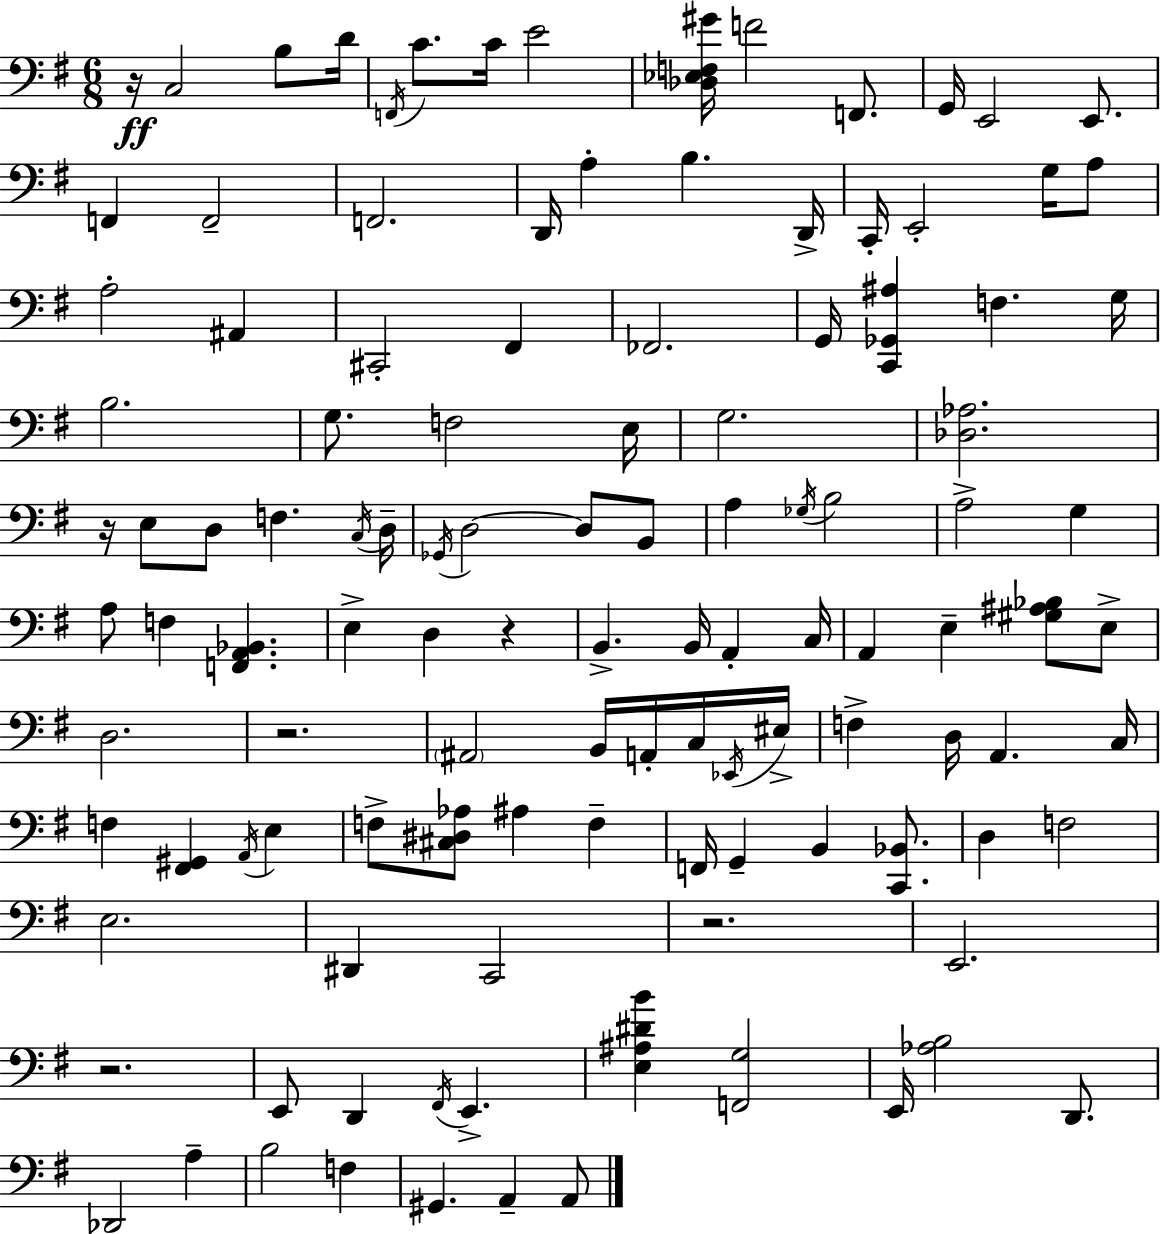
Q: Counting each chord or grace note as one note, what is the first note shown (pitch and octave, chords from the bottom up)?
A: C3